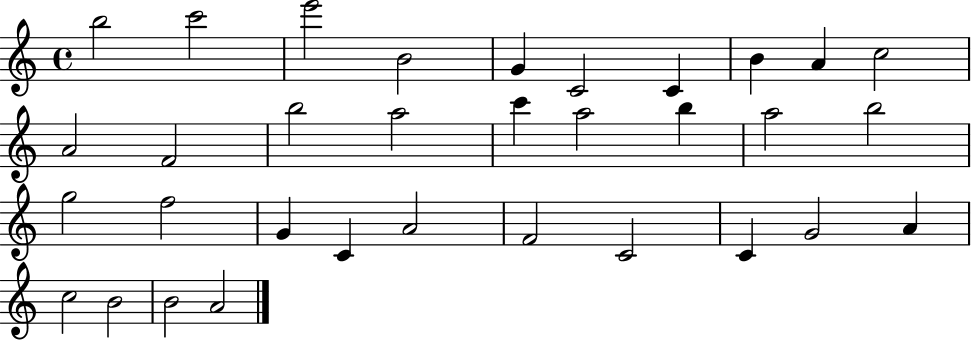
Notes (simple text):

B5/h C6/h E6/h B4/h G4/q C4/h C4/q B4/q A4/q C5/h A4/h F4/h B5/h A5/h C6/q A5/h B5/q A5/h B5/h G5/h F5/h G4/q C4/q A4/h F4/h C4/h C4/q G4/h A4/q C5/h B4/h B4/h A4/h